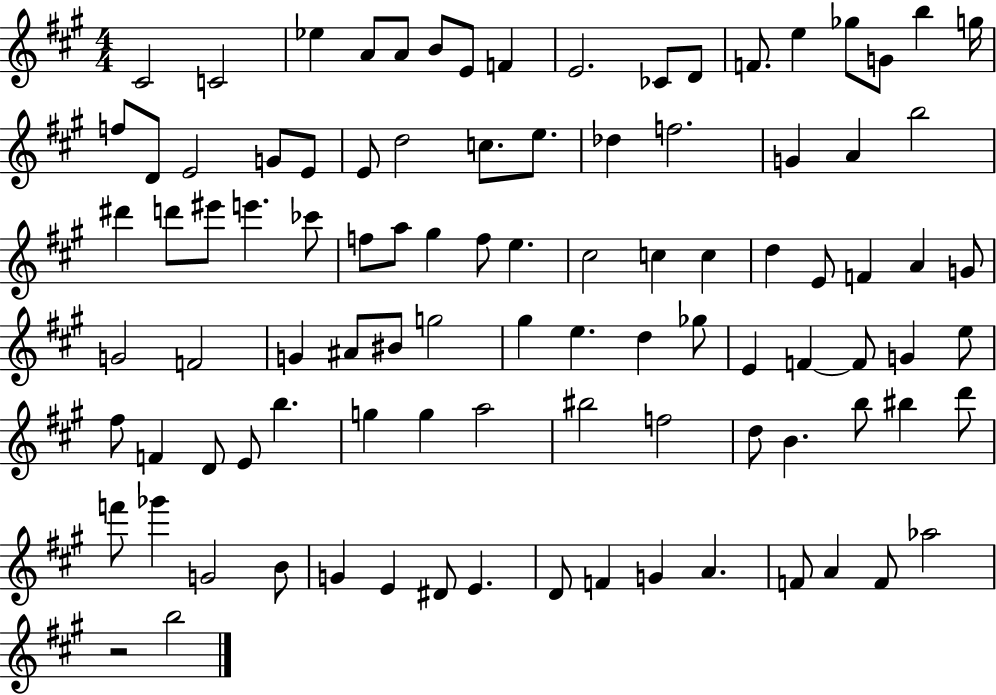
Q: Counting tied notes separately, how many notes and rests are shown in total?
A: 97